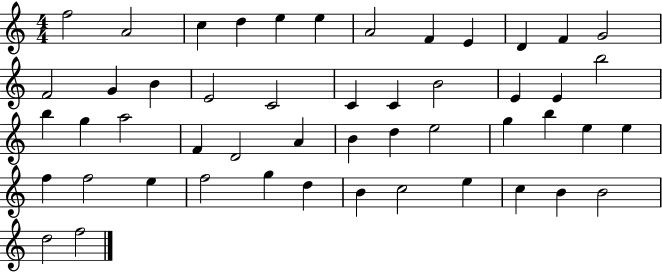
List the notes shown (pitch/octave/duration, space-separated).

F5/h A4/h C5/q D5/q E5/q E5/q A4/h F4/q E4/q D4/q F4/q G4/h F4/h G4/q B4/q E4/h C4/h C4/q C4/q B4/h E4/q E4/q B5/h B5/q G5/q A5/h F4/q D4/h A4/q B4/q D5/q E5/h G5/q B5/q E5/q E5/q F5/q F5/h E5/q F5/h G5/q D5/q B4/q C5/h E5/q C5/q B4/q B4/h D5/h F5/h